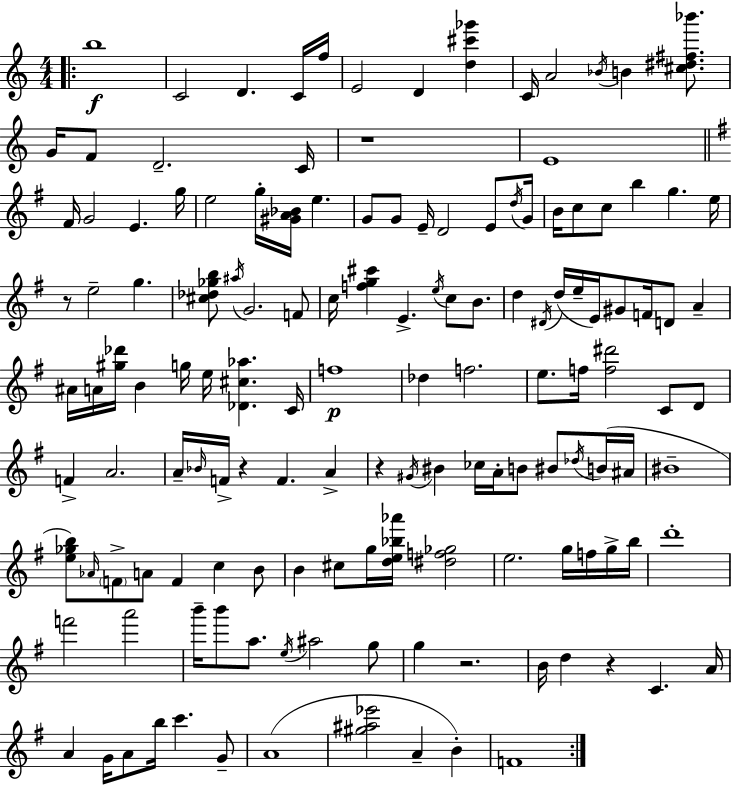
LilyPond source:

{
  \clef treble
  \numericTimeSignature
  \time 4/4
  \key a \minor
  \repeat volta 2 { \bar ".|:" b''1\f | c'2 d'4. c'16 f''16 | e'2 d'4 <d'' cis''' ges'''>4 | c'16 a'2 \acciaccatura { bes'16 } b'4 <cis'' dis'' fis'' bes'''>8. | \break g'16 f'8 d'2.-- c'16 | r1 | e'1 | \bar "||" \break \key g \major fis'16 g'2 e'4. g''16 | e''2 g''16-. <gis' a' bes'>16 e''4. | g'8 g'8 e'16-- d'2 e'8 \acciaccatura { d''16 } g'16 | b'16 c''8 c''8 b''4 g''4. e''16 | \break r8 e''2-- g''4. | <cis'' des'' ges'' b''>8 \acciaccatura { ais''16 } g'2. f'8 | c''16 <f'' g'' cis'''>4 e'4.-> \acciaccatura { e''16 } c''8 b'8. | d''4 \acciaccatura { dis'16 }( d''16 e''16-- e'16) gis'8 f'16 d'8 a'4-- | \break ais'16 a'16 <gis'' des'''>16 b'4 g''16 e''16 <des' cis'' aes''>4. c'16 | f''1\p | des''4 f''2. | e''8. f''16 <f'' dis'''>2 c'8 d'8 | \break f'4-> a'2. | a'16-- \grace { bes'16 } f'16-> r4 f'4. a'4-> | r4 \acciaccatura { gis'16 } bis'4 ces''16 a'16-. b'8 bis'8 \acciaccatura { des''16 } b'16( ais'16 | bis'1-- | \break <e'' ges'' b''>8) \grace { aes'16 } \parenthesize f'8-> a'8 f'4 c''4 b'8 | b'4 cis''8 g''16 <d'' e'' bes'' aes'''>16 <dis'' f'' ges''>2 | e''2. g''16 f''16 g''16-> b''16 | d'''1-. | \break f'''2 a'''2 | b'''16-- b'''8 a''8. \acciaccatura { e''16 } ais''2 g''8 | g''4 r2. | b'16 d''4 r4 c'4. a'16 | \break a'4 g'16 a'8 b''16 c'''4. g'8-- | a'1( | <gis'' ais'' ees'''>2 a'4-- b'4-.) | f'1 | \break }
}